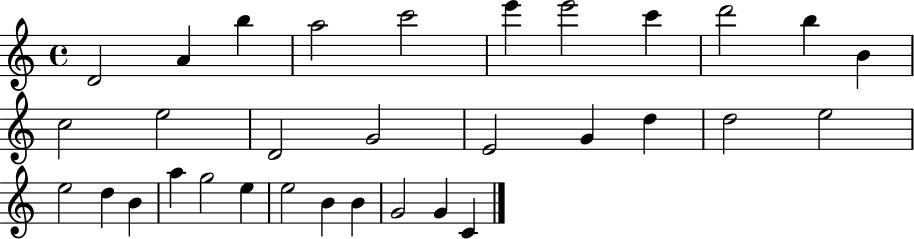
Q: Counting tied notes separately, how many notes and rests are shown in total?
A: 32